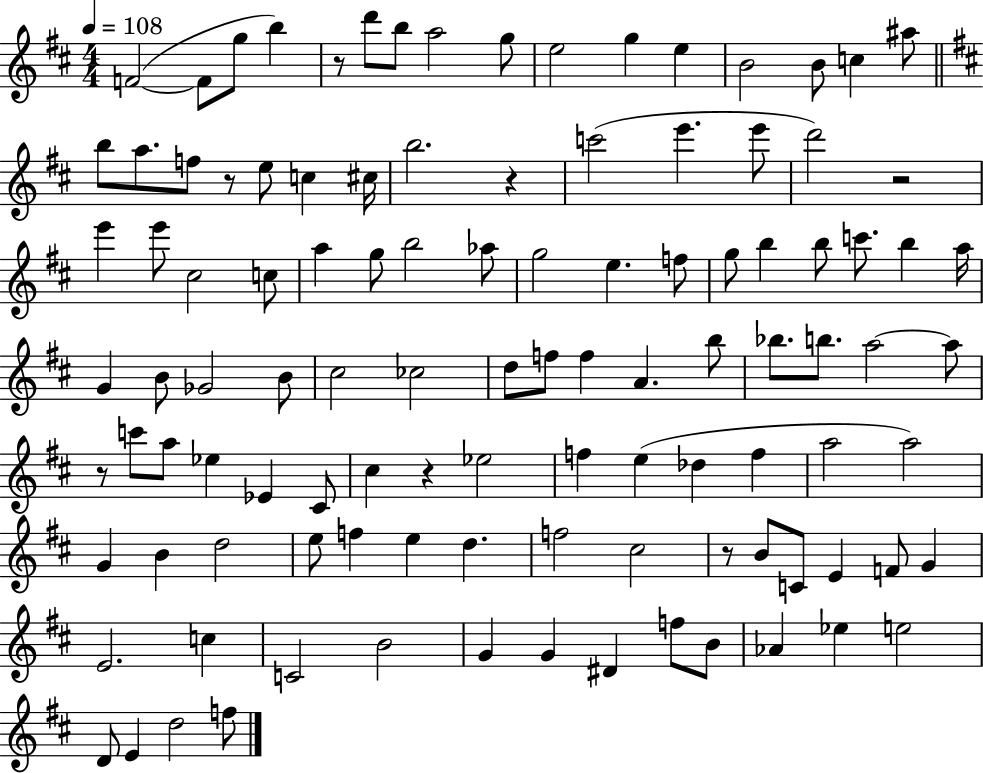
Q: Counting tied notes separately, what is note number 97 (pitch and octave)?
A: E5